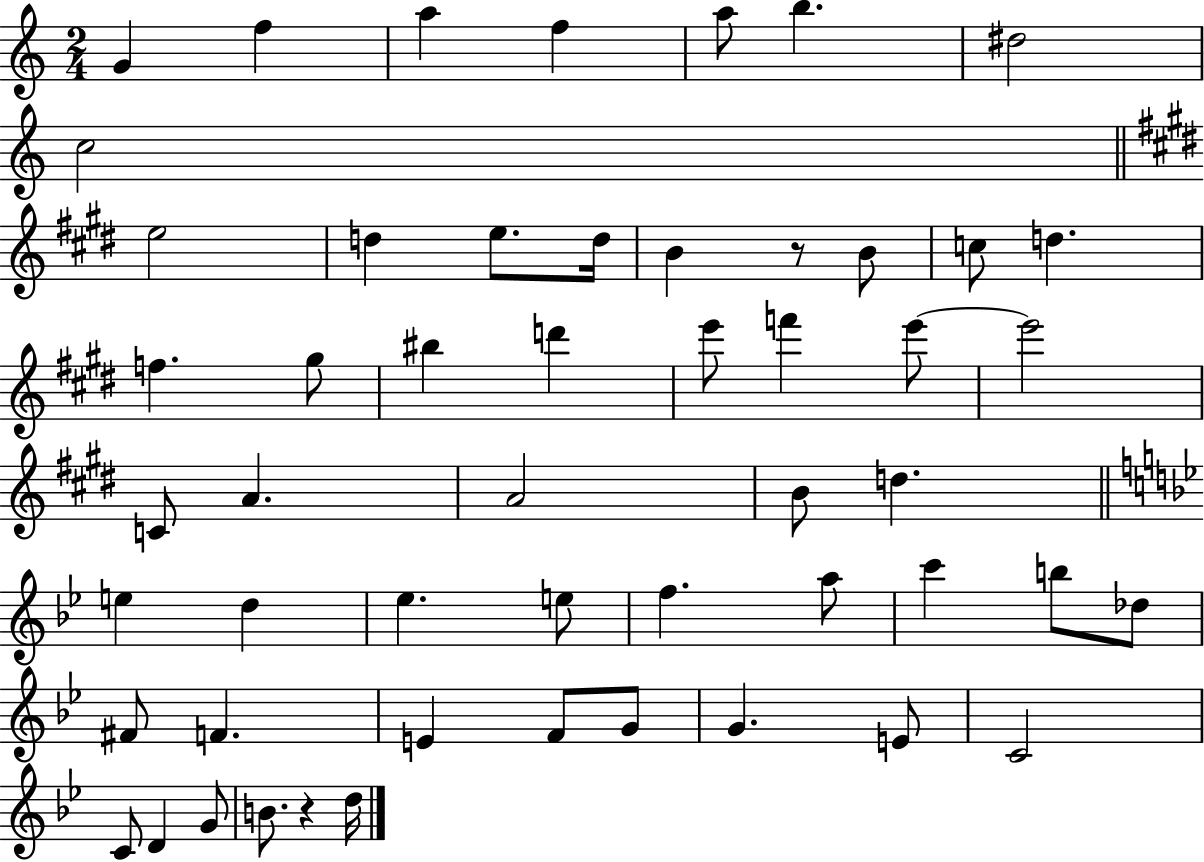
X:1
T:
M:2/4
L:1/8
K:C
G2 f2 | a2 f2 | a b3 | ^d4 |
c4 ||
K:E
e4 | =d2 e3/2 =d/2 | B2 z B | =c =d3 |
=f3 g | ^b2 =d'2 | e' =f'2 e'- | e'4 |
=C A3 | A4 | B =d3 ||
K:Bb
=e2 d2 | e3 =e | f3 a | c'2 =b _d |
^F =F3 | =E2 F G | G3 =E | C4 |
C D2 G | =B3/2 z2 d/2 |]